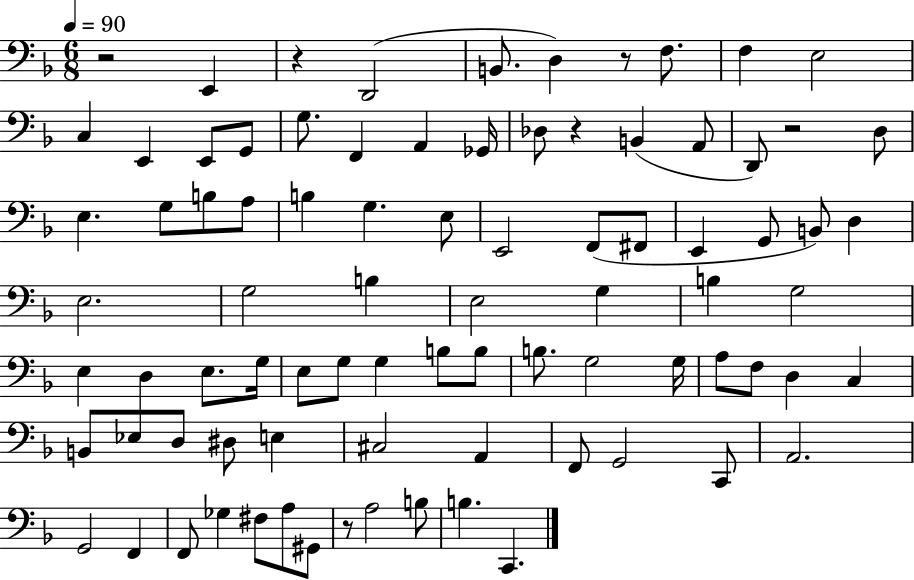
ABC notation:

X:1
T:
M:6/8
L:1/8
Q:1/4=90
K:F clef=bass
z4 E,,2 | z2 (D,,4 | =B,,3/2 D,2) z F,3/2 | F,2 E,4 |
C,2 E,,2 E,, G,, | G,3/2 F,,2 A,,2 _G,,/2 | _D, z2 (=B,,2 A,, | D,,) z4 D, |
E,3 G, =B, A, | =B,2 G,3 E, | E,,4 (F,, ^F,, | E,,2 G,, =B,,) D,2 |
E,6 | G,4 =B,2 | E,4 G,2 | =B,2 G,4 |
E,2 D,2 E,3/2 G,/2 | E, G, G,2 =B, =B, | =B,3/2 G,4 G,/2 | A, F, D,2 C,2 |
=B,, _E, D, ^D, =E,2 | ^C,4 A,,2 | F,, G,,4 C,, | A,,6 |
G,,4 F,,2 | F,, _G,2 ^F, A, ^G,, | z A,4 =B, | =B,3 C,,3 |]